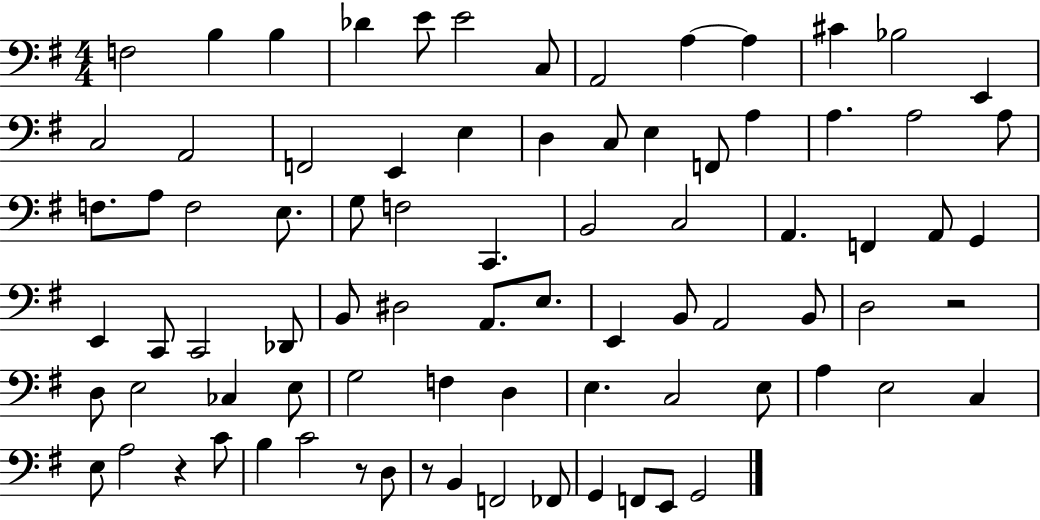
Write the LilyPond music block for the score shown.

{
  \clef bass
  \numericTimeSignature
  \time 4/4
  \key g \major
  f2 b4 b4 | des'4 e'8 e'2 c8 | a,2 a4~ a4 | cis'4 bes2 e,4 | \break c2 a,2 | f,2 e,4 e4 | d4 c8 e4 f,8 a4 | a4. a2 a8 | \break f8. a8 f2 e8. | g8 f2 c,4. | b,2 c2 | a,4. f,4 a,8 g,4 | \break e,4 c,8 c,2 des,8 | b,8 dis2 a,8. e8. | e,4 b,8 a,2 b,8 | d2 r2 | \break d8 e2 ces4 e8 | g2 f4 d4 | e4. c2 e8 | a4 e2 c4 | \break e8 a2 r4 c'8 | b4 c'2 r8 d8 | r8 b,4 f,2 fes,8 | g,4 f,8 e,8 g,2 | \break \bar "|."
}